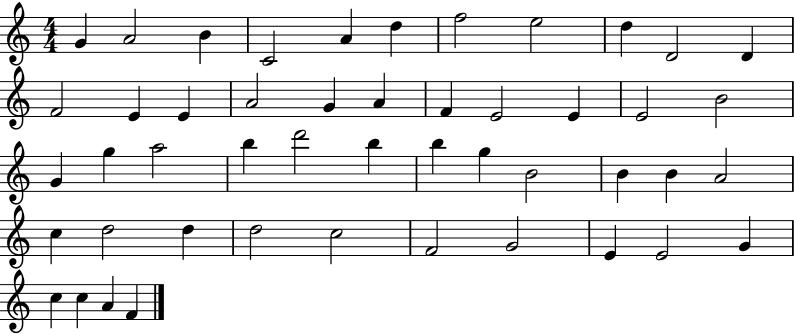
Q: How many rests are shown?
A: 0